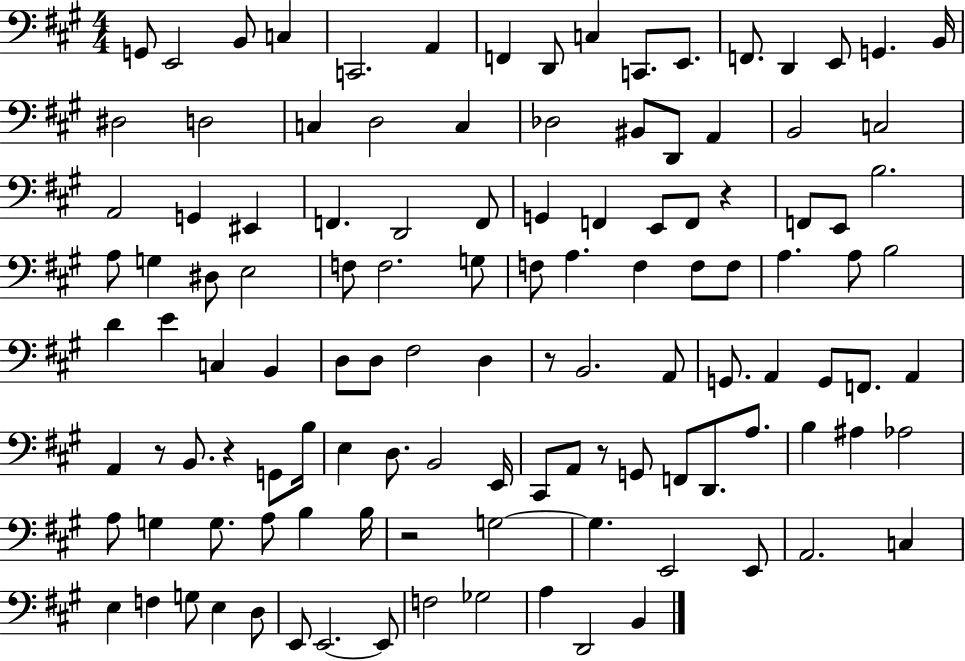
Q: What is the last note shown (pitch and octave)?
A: B2